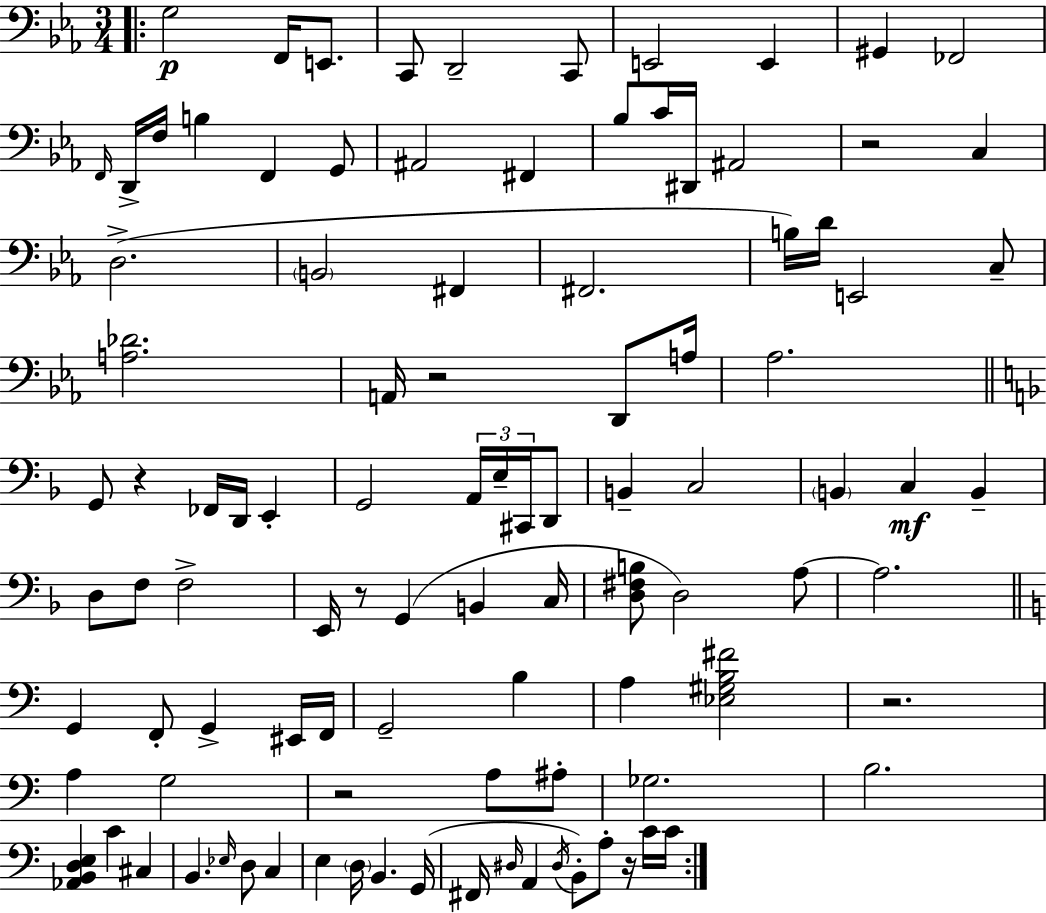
G3/h F2/s E2/e. C2/e D2/h C2/e E2/h E2/q G#2/q Fb2/h {F2/s} D2/s F3/s B3/q F2/q G2/e A#2/h F#2/q Bb3/e C4/s D#2/s A#2/h R/h C3/q D3/h. B2/h F#2/q F#2/h. B3/s D4/s E2/h C3/e [A3,Db4]/h. A2/s R/h D2/e A3/s Ab3/h. G2/e R/q Fb2/s D2/s E2/q G2/h 3(A2/s E3/s C#2/s) D2/e B2/q C3/h B2/q C3/q B2/q D3/e F3/e F3/h E2/s R/e G2/q B2/q C3/s [D3,F#3,B3]/e D3/h A3/e A3/h. G2/q F2/e G2/q E#2/s F2/s G2/h B3/q A3/q [Eb3,G#3,B3,F#4]/h R/h. A3/q G3/h R/h A3/e A#3/e Gb3/h. B3/h. [Ab2,B2,D3,E3]/q C4/q C#3/q B2/q. {Eb3/s} D3/e C3/q E3/q D3/s B2/q. G2/s F#2/s {D#3/s} A2/q {D#3/s} B2/e A3/e R/s C4/s C4/s